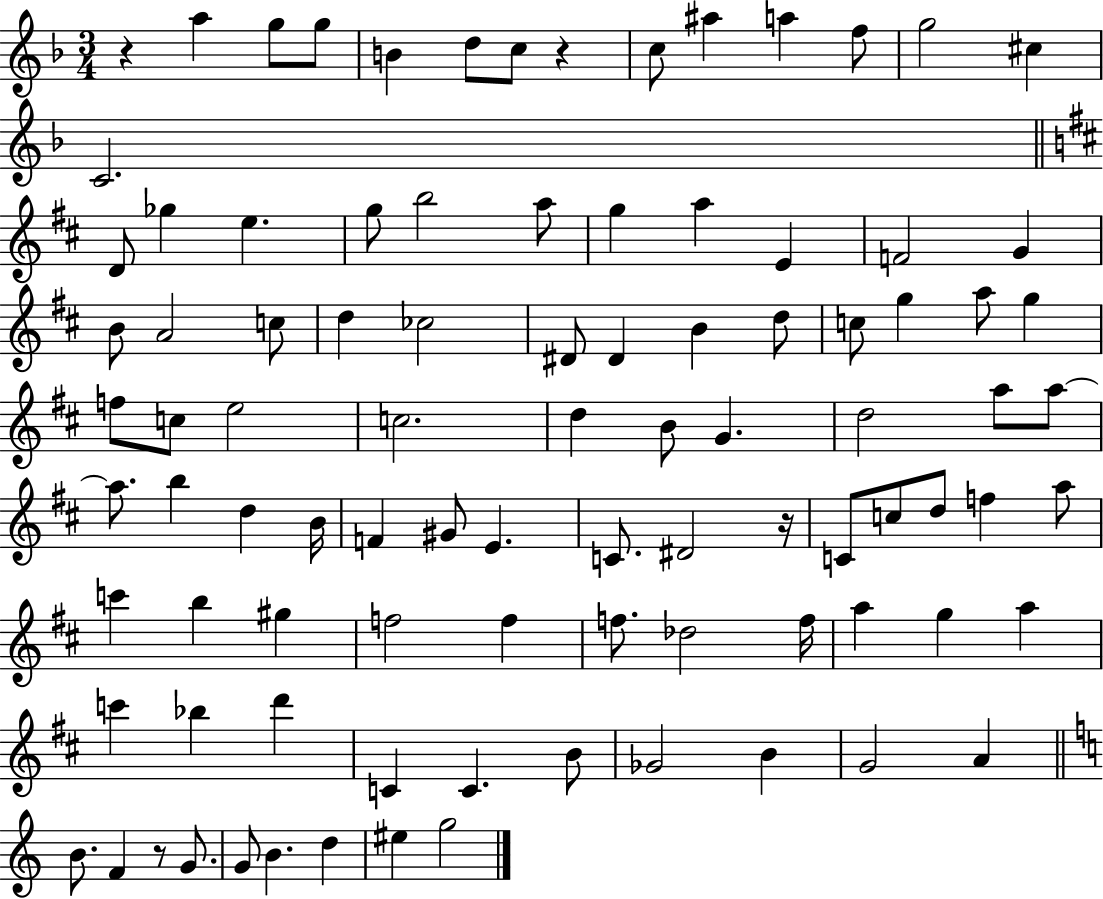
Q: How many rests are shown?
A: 4